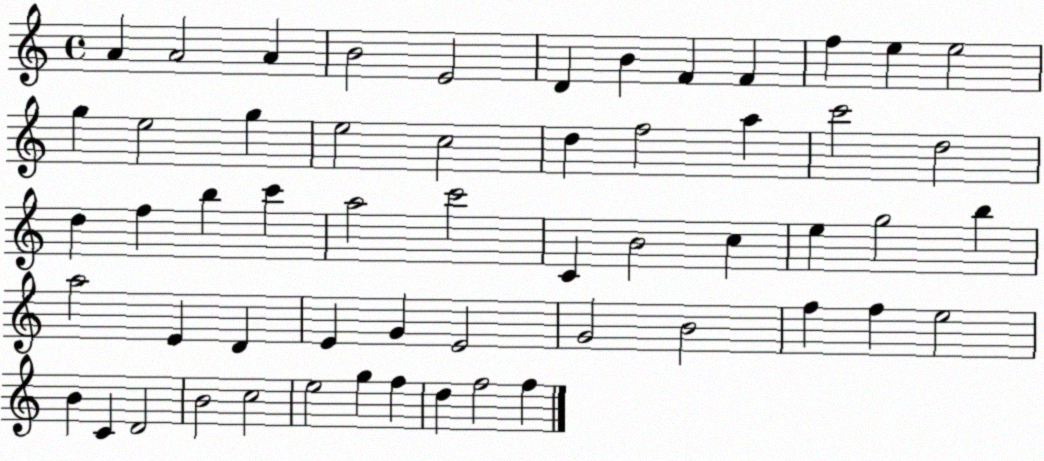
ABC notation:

X:1
T:
M:C
L:1/8
K:C
A2 A4 A2 | B4 E4 | D2 B2 F2 F2 | f2 e2 e4 |
g2 e4 g2 | e4 c4 | d2 f4 a2 | c'4 d4 |
d2 f2 b2 c'2 | a4 c'4 | C2 B4 c2 | e2 g4 b2 |
a4 E2 D2 | E2 G2 E4 | G4 B4 | f2 f2 e4 |
B2 C2 D4 | B4 c4 | e4 g2 f2 | d2 f4 f2 |]